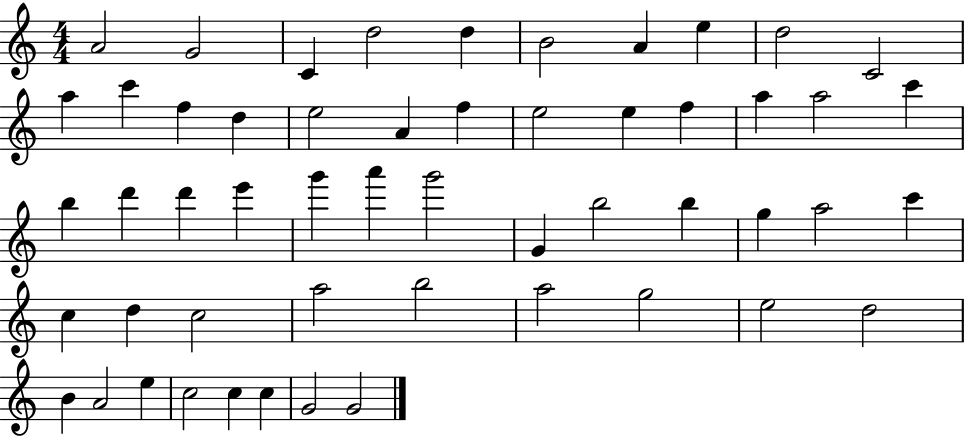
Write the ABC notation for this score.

X:1
T:
M:4/4
L:1/8
K:C
A4 G4 | C2 d4 d2 | B4 A2 e2 | d4 C4 |
a2 c'2 f2 d2 | e4 A2 f2 | e4 e2 f2 | a2 a4 c'2 |
b2 d'2 d'2 e'2 | g'2 a'2 g'4 | G2 b4 b2 | g2 a4 c'2 |
c2 d2 c4 | a4 b4 | a4 g4 | e4 d4 |
B2 A4 e2 | c4 c2 c2 | G4 G4 |]